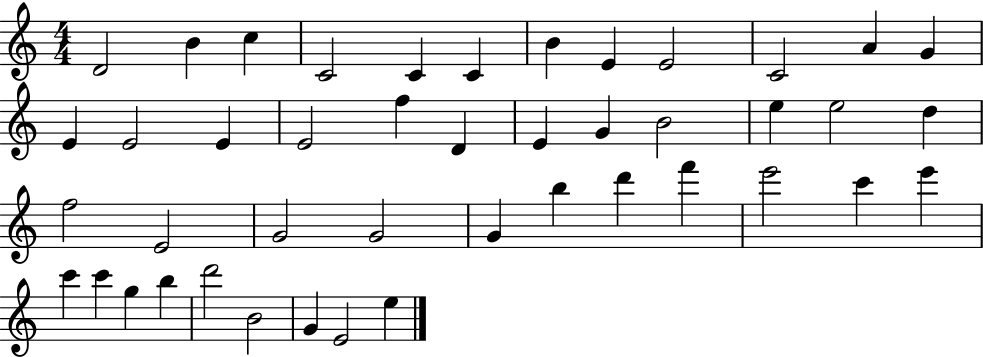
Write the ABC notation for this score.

X:1
T:
M:4/4
L:1/8
K:C
D4 B2 c2 | C4 C2 C2 | B2 E2 E4 | C4 A2 G2 |
E2 E4 E2 | E4 f2 D2 | E2 G2 B4 | e2 e4 d2 |
f4 E4 | G4 G4 | G2 b2 d'2 f'2 | e'4 c'2 e'2 |
c'2 c'2 g2 b2 | d'4 B4 | G2 E4 e2 |]